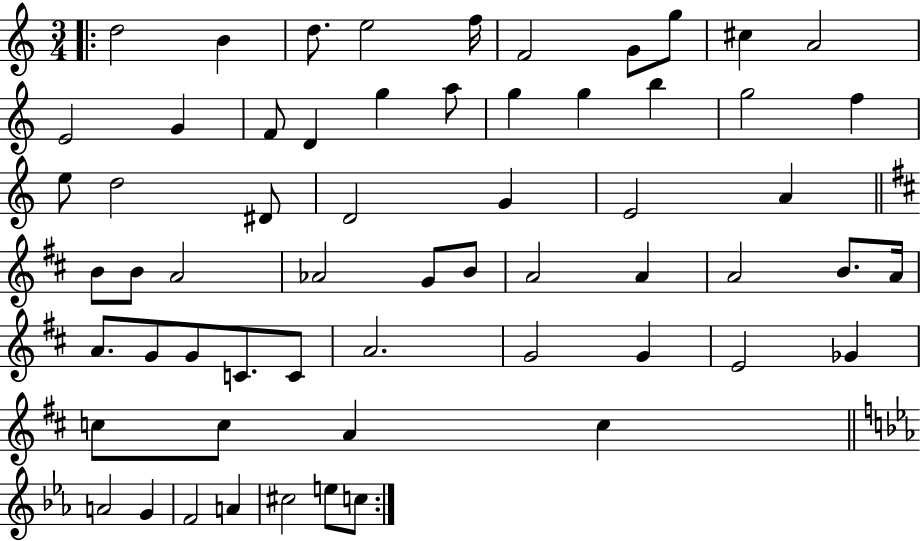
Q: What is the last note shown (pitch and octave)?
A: C5